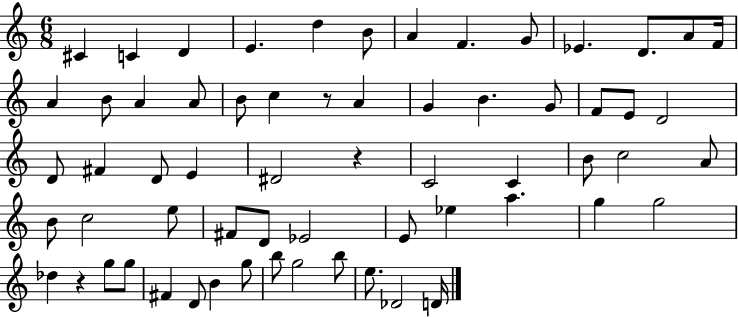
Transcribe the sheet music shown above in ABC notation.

X:1
T:
M:6/8
L:1/8
K:C
^C2 =C2 D2 | E3 d2 B | A2 F3 G | _E3 D3/2 A F/2 |
A2 B A2 A | B c2 z A2 | G2 B3 G | F E D4 |
D ^F2 D E2 | ^D4 z2 | C4 C2 | B c4 A |
B c4 e | ^F D _E4 | E _e2 a3 | g2 g4 |
_d2 z2 g g | ^F2 D B2 g | b g4 b | e3/2 _D4 =D/2 |]